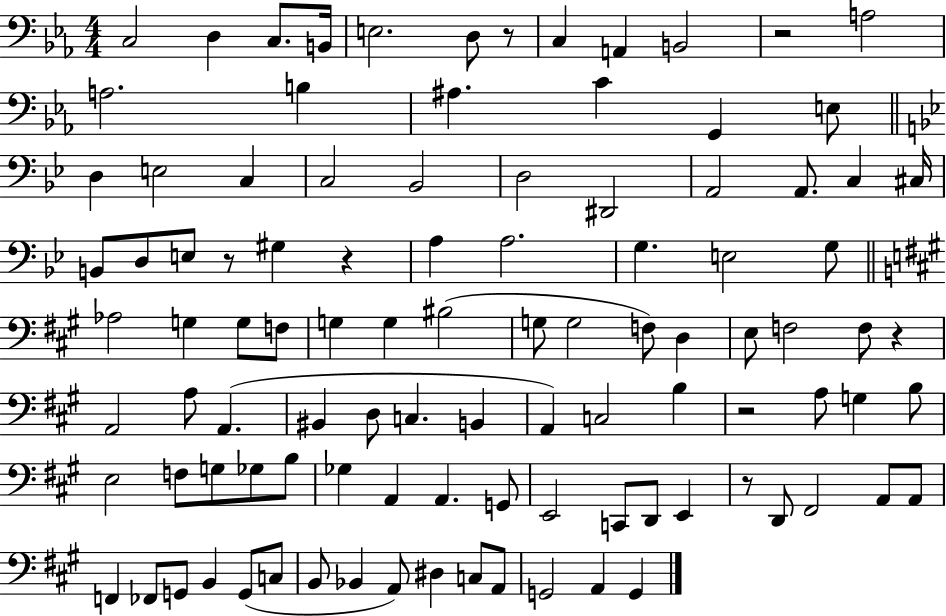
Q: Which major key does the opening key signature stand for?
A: Eb major